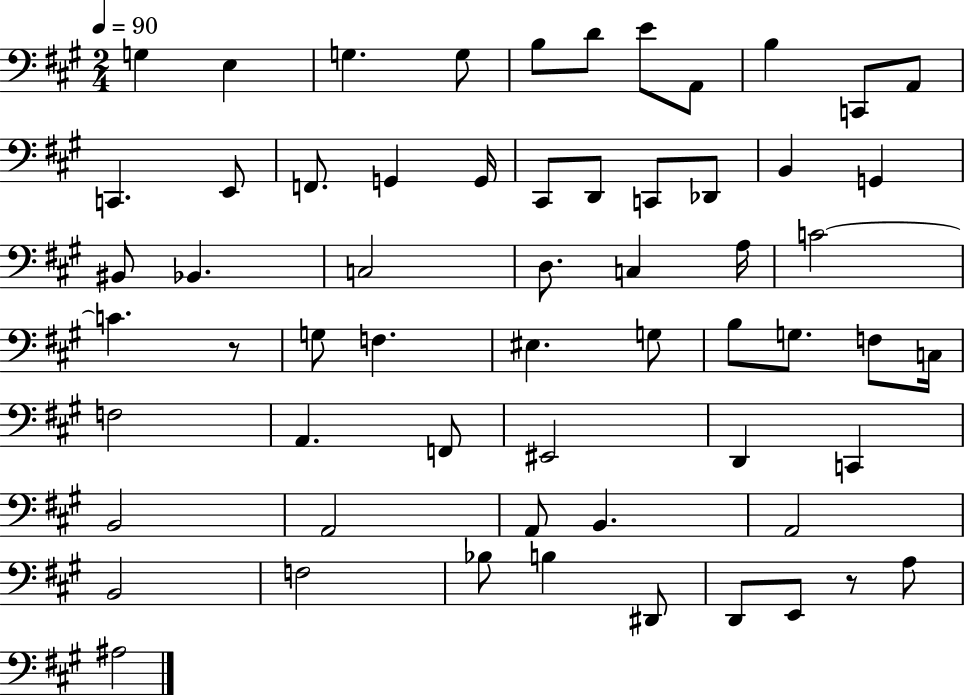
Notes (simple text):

G3/q E3/q G3/q. G3/e B3/e D4/e E4/e A2/e B3/q C2/e A2/e C2/q. E2/e F2/e. G2/q G2/s C#2/e D2/e C2/e Db2/e B2/q G2/q B#2/e Bb2/q. C3/h D3/e. C3/q A3/s C4/h C4/q. R/e G3/e F3/q. E#3/q. G3/e B3/e G3/e. F3/e C3/s F3/h A2/q. F2/e E#2/h D2/q C2/q B2/h A2/h A2/e B2/q. A2/h B2/h F3/h Bb3/e B3/q D#2/e D2/e E2/e R/e A3/e A#3/h